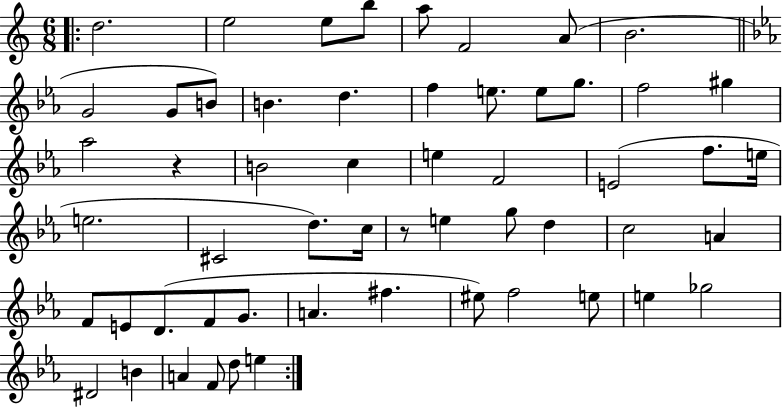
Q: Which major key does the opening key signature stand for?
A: C major